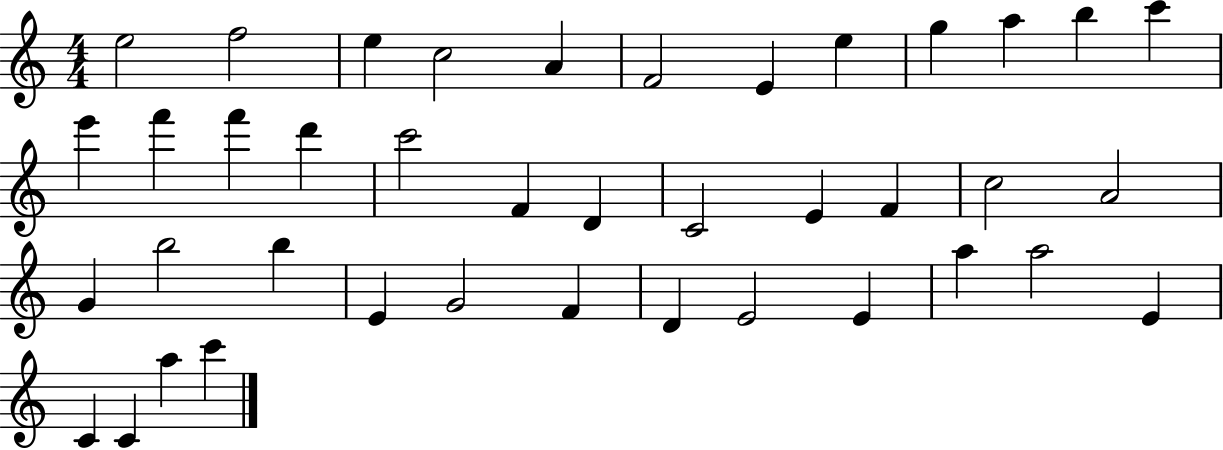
E5/h F5/h E5/q C5/h A4/q F4/h E4/q E5/q G5/q A5/q B5/q C6/q E6/q F6/q F6/q D6/q C6/h F4/q D4/q C4/h E4/q F4/q C5/h A4/h G4/q B5/h B5/q E4/q G4/h F4/q D4/q E4/h E4/q A5/q A5/h E4/q C4/q C4/q A5/q C6/q